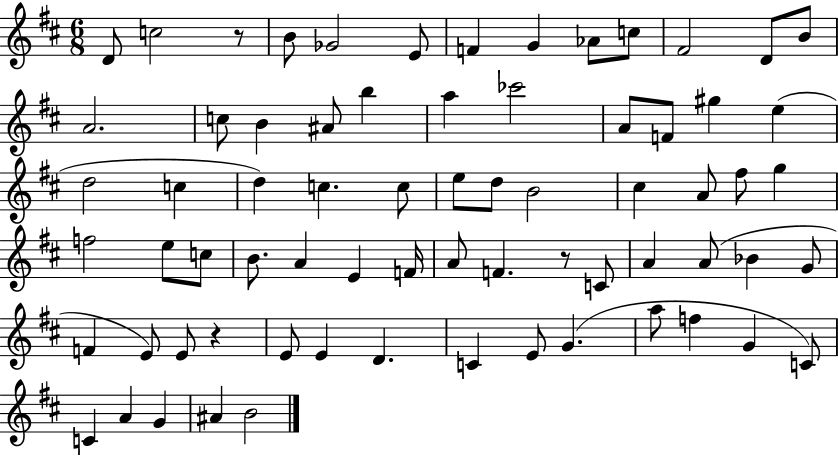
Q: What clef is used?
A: treble